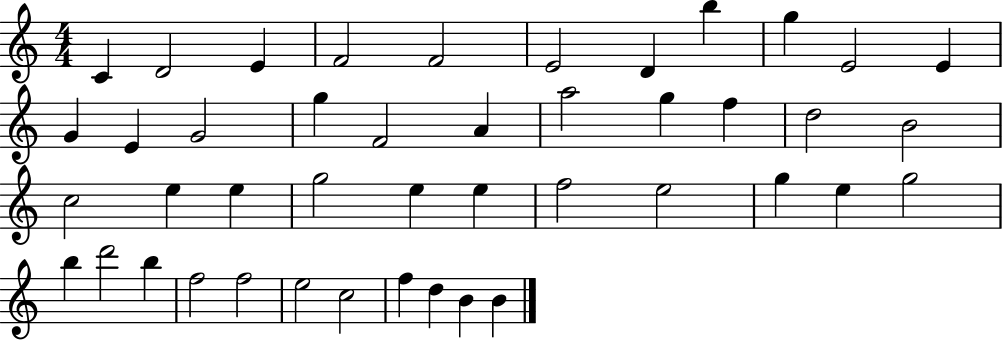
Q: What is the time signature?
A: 4/4